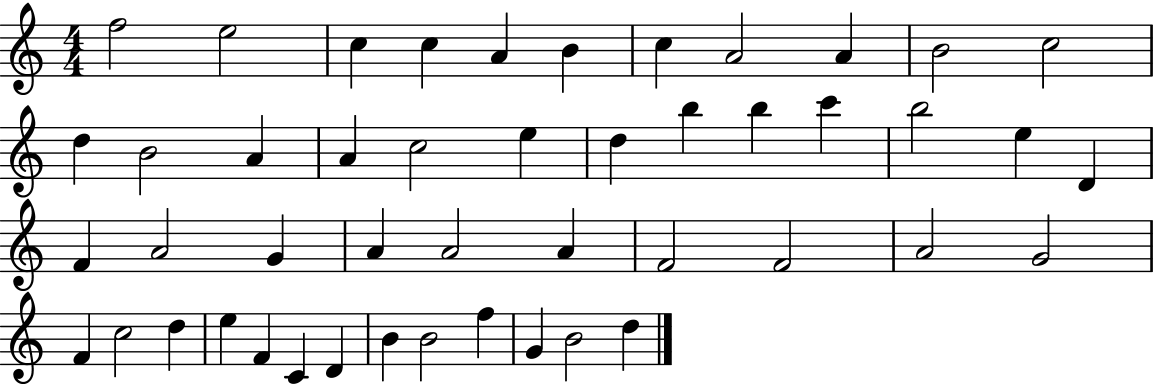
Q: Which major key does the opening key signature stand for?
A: C major